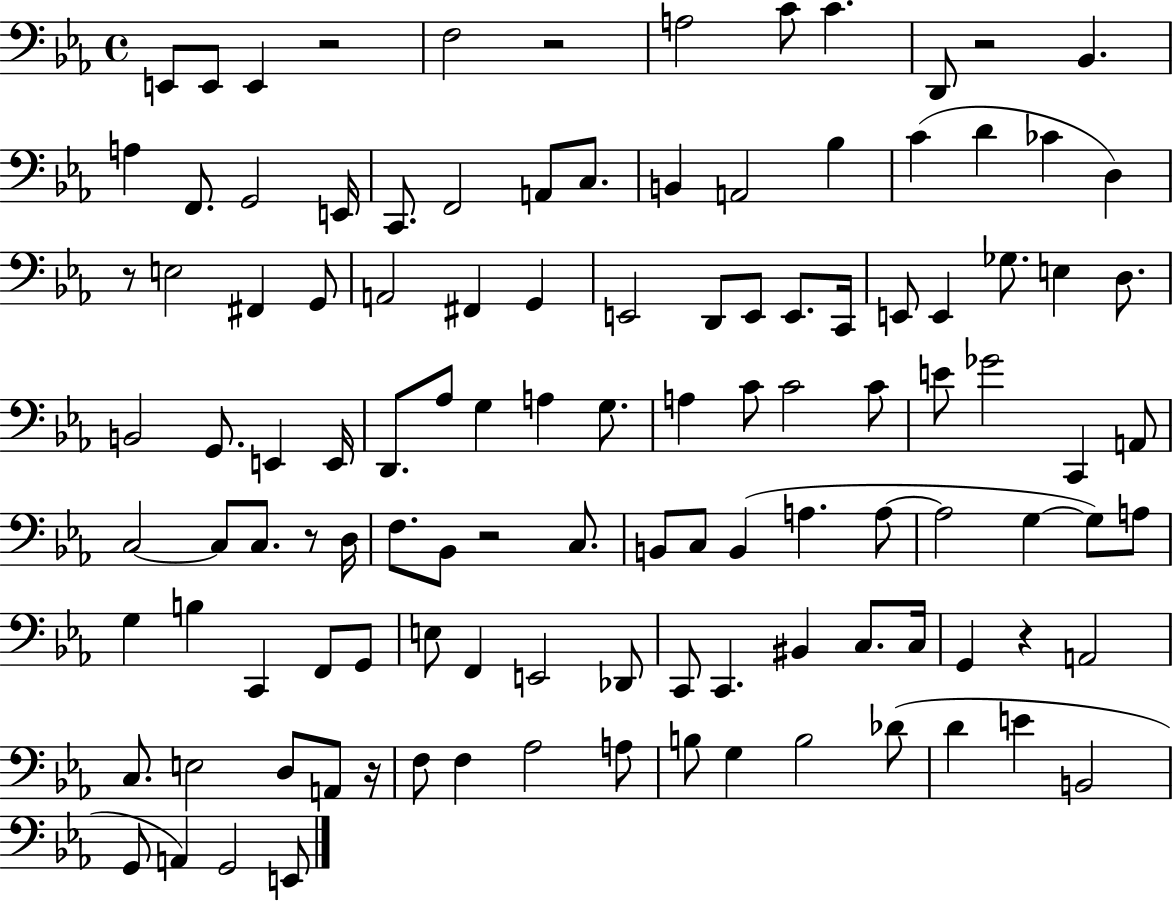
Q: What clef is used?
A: bass